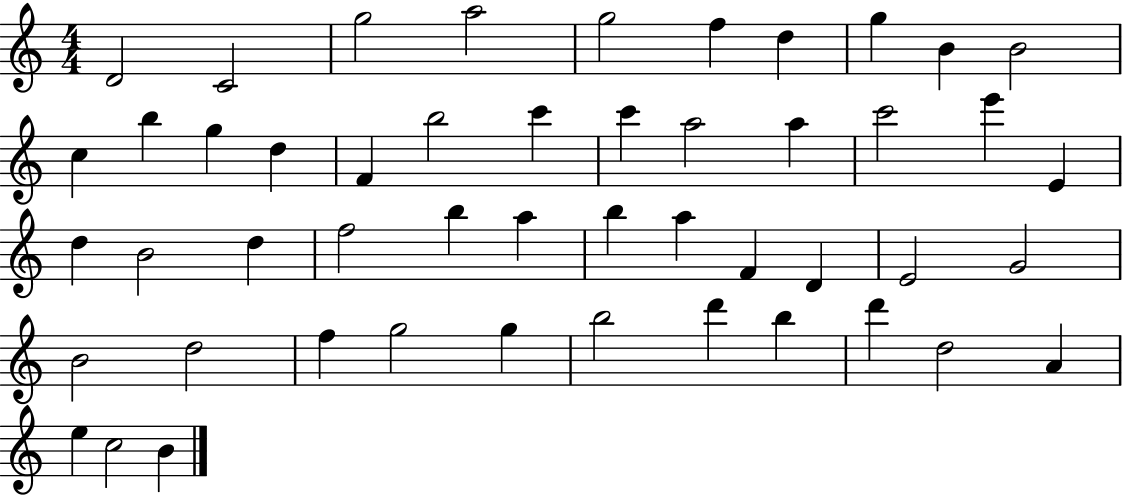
X:1
T:
M:4/4
L:1/8
K:C
D4 C4 | g4 a4 | g4 f2 d2 | g2 B2 B4 |
c2 b2 g2 d2 | F2 b4 c'2 | c'2 a4 a2 | c'4 e'2 E2 |
d2 B4 d2 | f4 b2 a2 | b2 a2 F2 D2 | E4 G4 |
B4 d4 | f2 g4 g2 | b4 d'2 b2 | d'2 d4 A2 |
e2 c4 B2 |]